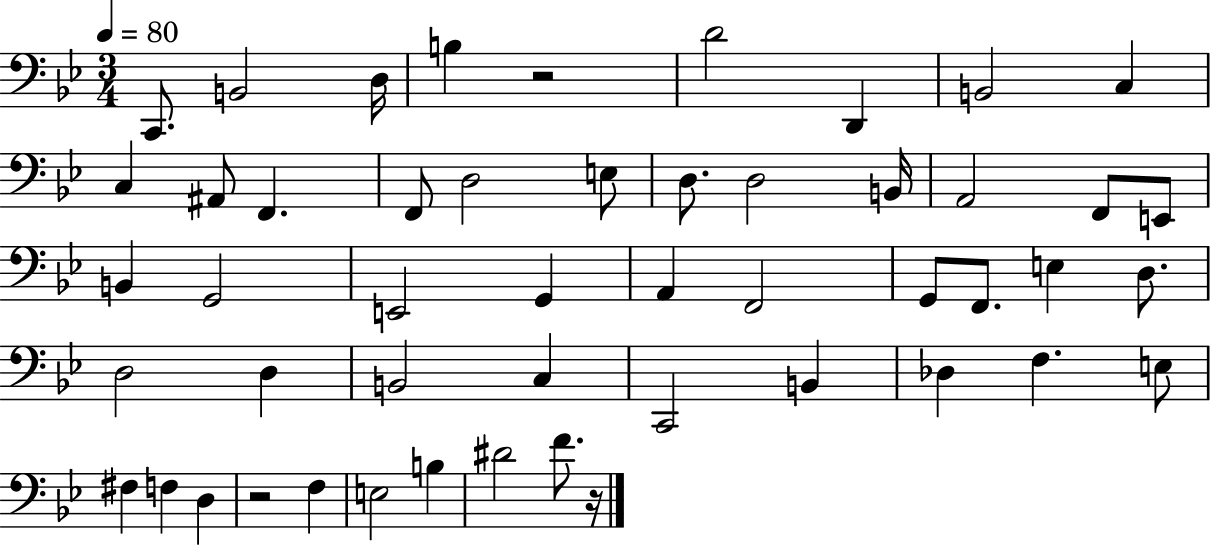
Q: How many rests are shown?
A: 3